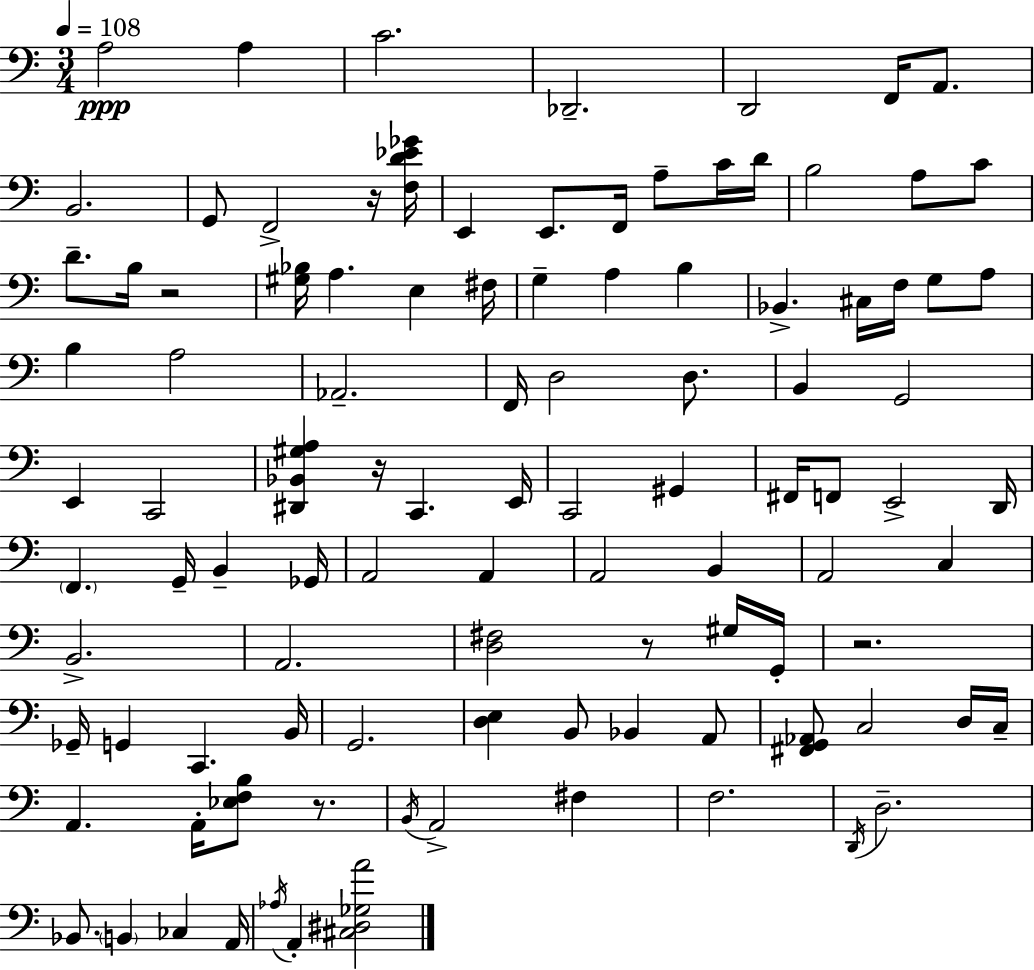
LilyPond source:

{
  \clef bass
  \numericTimeSignature
  \time 3/4
  \key c \major
  \tempo 4 = 108
  a2\ppp a4 | c'2. | des,2.-- | d,2 f,16 a,8. | \break b,2. | g,8 f,2-> r16 <f d' ees' ges'>16 | e,4 e,8. f,16 a8-- c'16 d'16 | b2 a8 c'8 | \break d'8.-- b16 r2 | <gis bes>16 a4. e4 fis16 | g4-- a4 b4 | bes,4.-> cis16 f16 g8 a8 | \break b4 a2 | aes,2.-- | f,16 d2 d8. | b,4 g,2 | \break e,4 c,2 | <dis, bes, gis a>4 r16 c,4. e,16 | c,2 gis,4 | fis,16 f,8 e,2-> d,16 | \break \parenthesize f,4. g,16-- b,4-- ges,16 | a,2 a,4 | a,2 b,4 | a,2 c4 | \break b,2.-> | a,2. | <d fis>2 r8 gis16 g,16-. | r2. | \break ges,16-- g,4 c,4. b,16 | g,2. | <d e>4 b,8 bes,4 a,8 | <fis, g, aes,>8 c2 d16 c16-- | \break a,4. a,16-. <ees f b>8 r8. | \acciaccatura { b,16 } a,2-> fis4 | f2. | \acciaccatura { d,16 } d2.-- | \break bes,8. \parenthesize b,4 ces4 a,16 | \acciaccatura { aes16 } a,4-. <cis dis ges a'>2 | \bar "|."
}